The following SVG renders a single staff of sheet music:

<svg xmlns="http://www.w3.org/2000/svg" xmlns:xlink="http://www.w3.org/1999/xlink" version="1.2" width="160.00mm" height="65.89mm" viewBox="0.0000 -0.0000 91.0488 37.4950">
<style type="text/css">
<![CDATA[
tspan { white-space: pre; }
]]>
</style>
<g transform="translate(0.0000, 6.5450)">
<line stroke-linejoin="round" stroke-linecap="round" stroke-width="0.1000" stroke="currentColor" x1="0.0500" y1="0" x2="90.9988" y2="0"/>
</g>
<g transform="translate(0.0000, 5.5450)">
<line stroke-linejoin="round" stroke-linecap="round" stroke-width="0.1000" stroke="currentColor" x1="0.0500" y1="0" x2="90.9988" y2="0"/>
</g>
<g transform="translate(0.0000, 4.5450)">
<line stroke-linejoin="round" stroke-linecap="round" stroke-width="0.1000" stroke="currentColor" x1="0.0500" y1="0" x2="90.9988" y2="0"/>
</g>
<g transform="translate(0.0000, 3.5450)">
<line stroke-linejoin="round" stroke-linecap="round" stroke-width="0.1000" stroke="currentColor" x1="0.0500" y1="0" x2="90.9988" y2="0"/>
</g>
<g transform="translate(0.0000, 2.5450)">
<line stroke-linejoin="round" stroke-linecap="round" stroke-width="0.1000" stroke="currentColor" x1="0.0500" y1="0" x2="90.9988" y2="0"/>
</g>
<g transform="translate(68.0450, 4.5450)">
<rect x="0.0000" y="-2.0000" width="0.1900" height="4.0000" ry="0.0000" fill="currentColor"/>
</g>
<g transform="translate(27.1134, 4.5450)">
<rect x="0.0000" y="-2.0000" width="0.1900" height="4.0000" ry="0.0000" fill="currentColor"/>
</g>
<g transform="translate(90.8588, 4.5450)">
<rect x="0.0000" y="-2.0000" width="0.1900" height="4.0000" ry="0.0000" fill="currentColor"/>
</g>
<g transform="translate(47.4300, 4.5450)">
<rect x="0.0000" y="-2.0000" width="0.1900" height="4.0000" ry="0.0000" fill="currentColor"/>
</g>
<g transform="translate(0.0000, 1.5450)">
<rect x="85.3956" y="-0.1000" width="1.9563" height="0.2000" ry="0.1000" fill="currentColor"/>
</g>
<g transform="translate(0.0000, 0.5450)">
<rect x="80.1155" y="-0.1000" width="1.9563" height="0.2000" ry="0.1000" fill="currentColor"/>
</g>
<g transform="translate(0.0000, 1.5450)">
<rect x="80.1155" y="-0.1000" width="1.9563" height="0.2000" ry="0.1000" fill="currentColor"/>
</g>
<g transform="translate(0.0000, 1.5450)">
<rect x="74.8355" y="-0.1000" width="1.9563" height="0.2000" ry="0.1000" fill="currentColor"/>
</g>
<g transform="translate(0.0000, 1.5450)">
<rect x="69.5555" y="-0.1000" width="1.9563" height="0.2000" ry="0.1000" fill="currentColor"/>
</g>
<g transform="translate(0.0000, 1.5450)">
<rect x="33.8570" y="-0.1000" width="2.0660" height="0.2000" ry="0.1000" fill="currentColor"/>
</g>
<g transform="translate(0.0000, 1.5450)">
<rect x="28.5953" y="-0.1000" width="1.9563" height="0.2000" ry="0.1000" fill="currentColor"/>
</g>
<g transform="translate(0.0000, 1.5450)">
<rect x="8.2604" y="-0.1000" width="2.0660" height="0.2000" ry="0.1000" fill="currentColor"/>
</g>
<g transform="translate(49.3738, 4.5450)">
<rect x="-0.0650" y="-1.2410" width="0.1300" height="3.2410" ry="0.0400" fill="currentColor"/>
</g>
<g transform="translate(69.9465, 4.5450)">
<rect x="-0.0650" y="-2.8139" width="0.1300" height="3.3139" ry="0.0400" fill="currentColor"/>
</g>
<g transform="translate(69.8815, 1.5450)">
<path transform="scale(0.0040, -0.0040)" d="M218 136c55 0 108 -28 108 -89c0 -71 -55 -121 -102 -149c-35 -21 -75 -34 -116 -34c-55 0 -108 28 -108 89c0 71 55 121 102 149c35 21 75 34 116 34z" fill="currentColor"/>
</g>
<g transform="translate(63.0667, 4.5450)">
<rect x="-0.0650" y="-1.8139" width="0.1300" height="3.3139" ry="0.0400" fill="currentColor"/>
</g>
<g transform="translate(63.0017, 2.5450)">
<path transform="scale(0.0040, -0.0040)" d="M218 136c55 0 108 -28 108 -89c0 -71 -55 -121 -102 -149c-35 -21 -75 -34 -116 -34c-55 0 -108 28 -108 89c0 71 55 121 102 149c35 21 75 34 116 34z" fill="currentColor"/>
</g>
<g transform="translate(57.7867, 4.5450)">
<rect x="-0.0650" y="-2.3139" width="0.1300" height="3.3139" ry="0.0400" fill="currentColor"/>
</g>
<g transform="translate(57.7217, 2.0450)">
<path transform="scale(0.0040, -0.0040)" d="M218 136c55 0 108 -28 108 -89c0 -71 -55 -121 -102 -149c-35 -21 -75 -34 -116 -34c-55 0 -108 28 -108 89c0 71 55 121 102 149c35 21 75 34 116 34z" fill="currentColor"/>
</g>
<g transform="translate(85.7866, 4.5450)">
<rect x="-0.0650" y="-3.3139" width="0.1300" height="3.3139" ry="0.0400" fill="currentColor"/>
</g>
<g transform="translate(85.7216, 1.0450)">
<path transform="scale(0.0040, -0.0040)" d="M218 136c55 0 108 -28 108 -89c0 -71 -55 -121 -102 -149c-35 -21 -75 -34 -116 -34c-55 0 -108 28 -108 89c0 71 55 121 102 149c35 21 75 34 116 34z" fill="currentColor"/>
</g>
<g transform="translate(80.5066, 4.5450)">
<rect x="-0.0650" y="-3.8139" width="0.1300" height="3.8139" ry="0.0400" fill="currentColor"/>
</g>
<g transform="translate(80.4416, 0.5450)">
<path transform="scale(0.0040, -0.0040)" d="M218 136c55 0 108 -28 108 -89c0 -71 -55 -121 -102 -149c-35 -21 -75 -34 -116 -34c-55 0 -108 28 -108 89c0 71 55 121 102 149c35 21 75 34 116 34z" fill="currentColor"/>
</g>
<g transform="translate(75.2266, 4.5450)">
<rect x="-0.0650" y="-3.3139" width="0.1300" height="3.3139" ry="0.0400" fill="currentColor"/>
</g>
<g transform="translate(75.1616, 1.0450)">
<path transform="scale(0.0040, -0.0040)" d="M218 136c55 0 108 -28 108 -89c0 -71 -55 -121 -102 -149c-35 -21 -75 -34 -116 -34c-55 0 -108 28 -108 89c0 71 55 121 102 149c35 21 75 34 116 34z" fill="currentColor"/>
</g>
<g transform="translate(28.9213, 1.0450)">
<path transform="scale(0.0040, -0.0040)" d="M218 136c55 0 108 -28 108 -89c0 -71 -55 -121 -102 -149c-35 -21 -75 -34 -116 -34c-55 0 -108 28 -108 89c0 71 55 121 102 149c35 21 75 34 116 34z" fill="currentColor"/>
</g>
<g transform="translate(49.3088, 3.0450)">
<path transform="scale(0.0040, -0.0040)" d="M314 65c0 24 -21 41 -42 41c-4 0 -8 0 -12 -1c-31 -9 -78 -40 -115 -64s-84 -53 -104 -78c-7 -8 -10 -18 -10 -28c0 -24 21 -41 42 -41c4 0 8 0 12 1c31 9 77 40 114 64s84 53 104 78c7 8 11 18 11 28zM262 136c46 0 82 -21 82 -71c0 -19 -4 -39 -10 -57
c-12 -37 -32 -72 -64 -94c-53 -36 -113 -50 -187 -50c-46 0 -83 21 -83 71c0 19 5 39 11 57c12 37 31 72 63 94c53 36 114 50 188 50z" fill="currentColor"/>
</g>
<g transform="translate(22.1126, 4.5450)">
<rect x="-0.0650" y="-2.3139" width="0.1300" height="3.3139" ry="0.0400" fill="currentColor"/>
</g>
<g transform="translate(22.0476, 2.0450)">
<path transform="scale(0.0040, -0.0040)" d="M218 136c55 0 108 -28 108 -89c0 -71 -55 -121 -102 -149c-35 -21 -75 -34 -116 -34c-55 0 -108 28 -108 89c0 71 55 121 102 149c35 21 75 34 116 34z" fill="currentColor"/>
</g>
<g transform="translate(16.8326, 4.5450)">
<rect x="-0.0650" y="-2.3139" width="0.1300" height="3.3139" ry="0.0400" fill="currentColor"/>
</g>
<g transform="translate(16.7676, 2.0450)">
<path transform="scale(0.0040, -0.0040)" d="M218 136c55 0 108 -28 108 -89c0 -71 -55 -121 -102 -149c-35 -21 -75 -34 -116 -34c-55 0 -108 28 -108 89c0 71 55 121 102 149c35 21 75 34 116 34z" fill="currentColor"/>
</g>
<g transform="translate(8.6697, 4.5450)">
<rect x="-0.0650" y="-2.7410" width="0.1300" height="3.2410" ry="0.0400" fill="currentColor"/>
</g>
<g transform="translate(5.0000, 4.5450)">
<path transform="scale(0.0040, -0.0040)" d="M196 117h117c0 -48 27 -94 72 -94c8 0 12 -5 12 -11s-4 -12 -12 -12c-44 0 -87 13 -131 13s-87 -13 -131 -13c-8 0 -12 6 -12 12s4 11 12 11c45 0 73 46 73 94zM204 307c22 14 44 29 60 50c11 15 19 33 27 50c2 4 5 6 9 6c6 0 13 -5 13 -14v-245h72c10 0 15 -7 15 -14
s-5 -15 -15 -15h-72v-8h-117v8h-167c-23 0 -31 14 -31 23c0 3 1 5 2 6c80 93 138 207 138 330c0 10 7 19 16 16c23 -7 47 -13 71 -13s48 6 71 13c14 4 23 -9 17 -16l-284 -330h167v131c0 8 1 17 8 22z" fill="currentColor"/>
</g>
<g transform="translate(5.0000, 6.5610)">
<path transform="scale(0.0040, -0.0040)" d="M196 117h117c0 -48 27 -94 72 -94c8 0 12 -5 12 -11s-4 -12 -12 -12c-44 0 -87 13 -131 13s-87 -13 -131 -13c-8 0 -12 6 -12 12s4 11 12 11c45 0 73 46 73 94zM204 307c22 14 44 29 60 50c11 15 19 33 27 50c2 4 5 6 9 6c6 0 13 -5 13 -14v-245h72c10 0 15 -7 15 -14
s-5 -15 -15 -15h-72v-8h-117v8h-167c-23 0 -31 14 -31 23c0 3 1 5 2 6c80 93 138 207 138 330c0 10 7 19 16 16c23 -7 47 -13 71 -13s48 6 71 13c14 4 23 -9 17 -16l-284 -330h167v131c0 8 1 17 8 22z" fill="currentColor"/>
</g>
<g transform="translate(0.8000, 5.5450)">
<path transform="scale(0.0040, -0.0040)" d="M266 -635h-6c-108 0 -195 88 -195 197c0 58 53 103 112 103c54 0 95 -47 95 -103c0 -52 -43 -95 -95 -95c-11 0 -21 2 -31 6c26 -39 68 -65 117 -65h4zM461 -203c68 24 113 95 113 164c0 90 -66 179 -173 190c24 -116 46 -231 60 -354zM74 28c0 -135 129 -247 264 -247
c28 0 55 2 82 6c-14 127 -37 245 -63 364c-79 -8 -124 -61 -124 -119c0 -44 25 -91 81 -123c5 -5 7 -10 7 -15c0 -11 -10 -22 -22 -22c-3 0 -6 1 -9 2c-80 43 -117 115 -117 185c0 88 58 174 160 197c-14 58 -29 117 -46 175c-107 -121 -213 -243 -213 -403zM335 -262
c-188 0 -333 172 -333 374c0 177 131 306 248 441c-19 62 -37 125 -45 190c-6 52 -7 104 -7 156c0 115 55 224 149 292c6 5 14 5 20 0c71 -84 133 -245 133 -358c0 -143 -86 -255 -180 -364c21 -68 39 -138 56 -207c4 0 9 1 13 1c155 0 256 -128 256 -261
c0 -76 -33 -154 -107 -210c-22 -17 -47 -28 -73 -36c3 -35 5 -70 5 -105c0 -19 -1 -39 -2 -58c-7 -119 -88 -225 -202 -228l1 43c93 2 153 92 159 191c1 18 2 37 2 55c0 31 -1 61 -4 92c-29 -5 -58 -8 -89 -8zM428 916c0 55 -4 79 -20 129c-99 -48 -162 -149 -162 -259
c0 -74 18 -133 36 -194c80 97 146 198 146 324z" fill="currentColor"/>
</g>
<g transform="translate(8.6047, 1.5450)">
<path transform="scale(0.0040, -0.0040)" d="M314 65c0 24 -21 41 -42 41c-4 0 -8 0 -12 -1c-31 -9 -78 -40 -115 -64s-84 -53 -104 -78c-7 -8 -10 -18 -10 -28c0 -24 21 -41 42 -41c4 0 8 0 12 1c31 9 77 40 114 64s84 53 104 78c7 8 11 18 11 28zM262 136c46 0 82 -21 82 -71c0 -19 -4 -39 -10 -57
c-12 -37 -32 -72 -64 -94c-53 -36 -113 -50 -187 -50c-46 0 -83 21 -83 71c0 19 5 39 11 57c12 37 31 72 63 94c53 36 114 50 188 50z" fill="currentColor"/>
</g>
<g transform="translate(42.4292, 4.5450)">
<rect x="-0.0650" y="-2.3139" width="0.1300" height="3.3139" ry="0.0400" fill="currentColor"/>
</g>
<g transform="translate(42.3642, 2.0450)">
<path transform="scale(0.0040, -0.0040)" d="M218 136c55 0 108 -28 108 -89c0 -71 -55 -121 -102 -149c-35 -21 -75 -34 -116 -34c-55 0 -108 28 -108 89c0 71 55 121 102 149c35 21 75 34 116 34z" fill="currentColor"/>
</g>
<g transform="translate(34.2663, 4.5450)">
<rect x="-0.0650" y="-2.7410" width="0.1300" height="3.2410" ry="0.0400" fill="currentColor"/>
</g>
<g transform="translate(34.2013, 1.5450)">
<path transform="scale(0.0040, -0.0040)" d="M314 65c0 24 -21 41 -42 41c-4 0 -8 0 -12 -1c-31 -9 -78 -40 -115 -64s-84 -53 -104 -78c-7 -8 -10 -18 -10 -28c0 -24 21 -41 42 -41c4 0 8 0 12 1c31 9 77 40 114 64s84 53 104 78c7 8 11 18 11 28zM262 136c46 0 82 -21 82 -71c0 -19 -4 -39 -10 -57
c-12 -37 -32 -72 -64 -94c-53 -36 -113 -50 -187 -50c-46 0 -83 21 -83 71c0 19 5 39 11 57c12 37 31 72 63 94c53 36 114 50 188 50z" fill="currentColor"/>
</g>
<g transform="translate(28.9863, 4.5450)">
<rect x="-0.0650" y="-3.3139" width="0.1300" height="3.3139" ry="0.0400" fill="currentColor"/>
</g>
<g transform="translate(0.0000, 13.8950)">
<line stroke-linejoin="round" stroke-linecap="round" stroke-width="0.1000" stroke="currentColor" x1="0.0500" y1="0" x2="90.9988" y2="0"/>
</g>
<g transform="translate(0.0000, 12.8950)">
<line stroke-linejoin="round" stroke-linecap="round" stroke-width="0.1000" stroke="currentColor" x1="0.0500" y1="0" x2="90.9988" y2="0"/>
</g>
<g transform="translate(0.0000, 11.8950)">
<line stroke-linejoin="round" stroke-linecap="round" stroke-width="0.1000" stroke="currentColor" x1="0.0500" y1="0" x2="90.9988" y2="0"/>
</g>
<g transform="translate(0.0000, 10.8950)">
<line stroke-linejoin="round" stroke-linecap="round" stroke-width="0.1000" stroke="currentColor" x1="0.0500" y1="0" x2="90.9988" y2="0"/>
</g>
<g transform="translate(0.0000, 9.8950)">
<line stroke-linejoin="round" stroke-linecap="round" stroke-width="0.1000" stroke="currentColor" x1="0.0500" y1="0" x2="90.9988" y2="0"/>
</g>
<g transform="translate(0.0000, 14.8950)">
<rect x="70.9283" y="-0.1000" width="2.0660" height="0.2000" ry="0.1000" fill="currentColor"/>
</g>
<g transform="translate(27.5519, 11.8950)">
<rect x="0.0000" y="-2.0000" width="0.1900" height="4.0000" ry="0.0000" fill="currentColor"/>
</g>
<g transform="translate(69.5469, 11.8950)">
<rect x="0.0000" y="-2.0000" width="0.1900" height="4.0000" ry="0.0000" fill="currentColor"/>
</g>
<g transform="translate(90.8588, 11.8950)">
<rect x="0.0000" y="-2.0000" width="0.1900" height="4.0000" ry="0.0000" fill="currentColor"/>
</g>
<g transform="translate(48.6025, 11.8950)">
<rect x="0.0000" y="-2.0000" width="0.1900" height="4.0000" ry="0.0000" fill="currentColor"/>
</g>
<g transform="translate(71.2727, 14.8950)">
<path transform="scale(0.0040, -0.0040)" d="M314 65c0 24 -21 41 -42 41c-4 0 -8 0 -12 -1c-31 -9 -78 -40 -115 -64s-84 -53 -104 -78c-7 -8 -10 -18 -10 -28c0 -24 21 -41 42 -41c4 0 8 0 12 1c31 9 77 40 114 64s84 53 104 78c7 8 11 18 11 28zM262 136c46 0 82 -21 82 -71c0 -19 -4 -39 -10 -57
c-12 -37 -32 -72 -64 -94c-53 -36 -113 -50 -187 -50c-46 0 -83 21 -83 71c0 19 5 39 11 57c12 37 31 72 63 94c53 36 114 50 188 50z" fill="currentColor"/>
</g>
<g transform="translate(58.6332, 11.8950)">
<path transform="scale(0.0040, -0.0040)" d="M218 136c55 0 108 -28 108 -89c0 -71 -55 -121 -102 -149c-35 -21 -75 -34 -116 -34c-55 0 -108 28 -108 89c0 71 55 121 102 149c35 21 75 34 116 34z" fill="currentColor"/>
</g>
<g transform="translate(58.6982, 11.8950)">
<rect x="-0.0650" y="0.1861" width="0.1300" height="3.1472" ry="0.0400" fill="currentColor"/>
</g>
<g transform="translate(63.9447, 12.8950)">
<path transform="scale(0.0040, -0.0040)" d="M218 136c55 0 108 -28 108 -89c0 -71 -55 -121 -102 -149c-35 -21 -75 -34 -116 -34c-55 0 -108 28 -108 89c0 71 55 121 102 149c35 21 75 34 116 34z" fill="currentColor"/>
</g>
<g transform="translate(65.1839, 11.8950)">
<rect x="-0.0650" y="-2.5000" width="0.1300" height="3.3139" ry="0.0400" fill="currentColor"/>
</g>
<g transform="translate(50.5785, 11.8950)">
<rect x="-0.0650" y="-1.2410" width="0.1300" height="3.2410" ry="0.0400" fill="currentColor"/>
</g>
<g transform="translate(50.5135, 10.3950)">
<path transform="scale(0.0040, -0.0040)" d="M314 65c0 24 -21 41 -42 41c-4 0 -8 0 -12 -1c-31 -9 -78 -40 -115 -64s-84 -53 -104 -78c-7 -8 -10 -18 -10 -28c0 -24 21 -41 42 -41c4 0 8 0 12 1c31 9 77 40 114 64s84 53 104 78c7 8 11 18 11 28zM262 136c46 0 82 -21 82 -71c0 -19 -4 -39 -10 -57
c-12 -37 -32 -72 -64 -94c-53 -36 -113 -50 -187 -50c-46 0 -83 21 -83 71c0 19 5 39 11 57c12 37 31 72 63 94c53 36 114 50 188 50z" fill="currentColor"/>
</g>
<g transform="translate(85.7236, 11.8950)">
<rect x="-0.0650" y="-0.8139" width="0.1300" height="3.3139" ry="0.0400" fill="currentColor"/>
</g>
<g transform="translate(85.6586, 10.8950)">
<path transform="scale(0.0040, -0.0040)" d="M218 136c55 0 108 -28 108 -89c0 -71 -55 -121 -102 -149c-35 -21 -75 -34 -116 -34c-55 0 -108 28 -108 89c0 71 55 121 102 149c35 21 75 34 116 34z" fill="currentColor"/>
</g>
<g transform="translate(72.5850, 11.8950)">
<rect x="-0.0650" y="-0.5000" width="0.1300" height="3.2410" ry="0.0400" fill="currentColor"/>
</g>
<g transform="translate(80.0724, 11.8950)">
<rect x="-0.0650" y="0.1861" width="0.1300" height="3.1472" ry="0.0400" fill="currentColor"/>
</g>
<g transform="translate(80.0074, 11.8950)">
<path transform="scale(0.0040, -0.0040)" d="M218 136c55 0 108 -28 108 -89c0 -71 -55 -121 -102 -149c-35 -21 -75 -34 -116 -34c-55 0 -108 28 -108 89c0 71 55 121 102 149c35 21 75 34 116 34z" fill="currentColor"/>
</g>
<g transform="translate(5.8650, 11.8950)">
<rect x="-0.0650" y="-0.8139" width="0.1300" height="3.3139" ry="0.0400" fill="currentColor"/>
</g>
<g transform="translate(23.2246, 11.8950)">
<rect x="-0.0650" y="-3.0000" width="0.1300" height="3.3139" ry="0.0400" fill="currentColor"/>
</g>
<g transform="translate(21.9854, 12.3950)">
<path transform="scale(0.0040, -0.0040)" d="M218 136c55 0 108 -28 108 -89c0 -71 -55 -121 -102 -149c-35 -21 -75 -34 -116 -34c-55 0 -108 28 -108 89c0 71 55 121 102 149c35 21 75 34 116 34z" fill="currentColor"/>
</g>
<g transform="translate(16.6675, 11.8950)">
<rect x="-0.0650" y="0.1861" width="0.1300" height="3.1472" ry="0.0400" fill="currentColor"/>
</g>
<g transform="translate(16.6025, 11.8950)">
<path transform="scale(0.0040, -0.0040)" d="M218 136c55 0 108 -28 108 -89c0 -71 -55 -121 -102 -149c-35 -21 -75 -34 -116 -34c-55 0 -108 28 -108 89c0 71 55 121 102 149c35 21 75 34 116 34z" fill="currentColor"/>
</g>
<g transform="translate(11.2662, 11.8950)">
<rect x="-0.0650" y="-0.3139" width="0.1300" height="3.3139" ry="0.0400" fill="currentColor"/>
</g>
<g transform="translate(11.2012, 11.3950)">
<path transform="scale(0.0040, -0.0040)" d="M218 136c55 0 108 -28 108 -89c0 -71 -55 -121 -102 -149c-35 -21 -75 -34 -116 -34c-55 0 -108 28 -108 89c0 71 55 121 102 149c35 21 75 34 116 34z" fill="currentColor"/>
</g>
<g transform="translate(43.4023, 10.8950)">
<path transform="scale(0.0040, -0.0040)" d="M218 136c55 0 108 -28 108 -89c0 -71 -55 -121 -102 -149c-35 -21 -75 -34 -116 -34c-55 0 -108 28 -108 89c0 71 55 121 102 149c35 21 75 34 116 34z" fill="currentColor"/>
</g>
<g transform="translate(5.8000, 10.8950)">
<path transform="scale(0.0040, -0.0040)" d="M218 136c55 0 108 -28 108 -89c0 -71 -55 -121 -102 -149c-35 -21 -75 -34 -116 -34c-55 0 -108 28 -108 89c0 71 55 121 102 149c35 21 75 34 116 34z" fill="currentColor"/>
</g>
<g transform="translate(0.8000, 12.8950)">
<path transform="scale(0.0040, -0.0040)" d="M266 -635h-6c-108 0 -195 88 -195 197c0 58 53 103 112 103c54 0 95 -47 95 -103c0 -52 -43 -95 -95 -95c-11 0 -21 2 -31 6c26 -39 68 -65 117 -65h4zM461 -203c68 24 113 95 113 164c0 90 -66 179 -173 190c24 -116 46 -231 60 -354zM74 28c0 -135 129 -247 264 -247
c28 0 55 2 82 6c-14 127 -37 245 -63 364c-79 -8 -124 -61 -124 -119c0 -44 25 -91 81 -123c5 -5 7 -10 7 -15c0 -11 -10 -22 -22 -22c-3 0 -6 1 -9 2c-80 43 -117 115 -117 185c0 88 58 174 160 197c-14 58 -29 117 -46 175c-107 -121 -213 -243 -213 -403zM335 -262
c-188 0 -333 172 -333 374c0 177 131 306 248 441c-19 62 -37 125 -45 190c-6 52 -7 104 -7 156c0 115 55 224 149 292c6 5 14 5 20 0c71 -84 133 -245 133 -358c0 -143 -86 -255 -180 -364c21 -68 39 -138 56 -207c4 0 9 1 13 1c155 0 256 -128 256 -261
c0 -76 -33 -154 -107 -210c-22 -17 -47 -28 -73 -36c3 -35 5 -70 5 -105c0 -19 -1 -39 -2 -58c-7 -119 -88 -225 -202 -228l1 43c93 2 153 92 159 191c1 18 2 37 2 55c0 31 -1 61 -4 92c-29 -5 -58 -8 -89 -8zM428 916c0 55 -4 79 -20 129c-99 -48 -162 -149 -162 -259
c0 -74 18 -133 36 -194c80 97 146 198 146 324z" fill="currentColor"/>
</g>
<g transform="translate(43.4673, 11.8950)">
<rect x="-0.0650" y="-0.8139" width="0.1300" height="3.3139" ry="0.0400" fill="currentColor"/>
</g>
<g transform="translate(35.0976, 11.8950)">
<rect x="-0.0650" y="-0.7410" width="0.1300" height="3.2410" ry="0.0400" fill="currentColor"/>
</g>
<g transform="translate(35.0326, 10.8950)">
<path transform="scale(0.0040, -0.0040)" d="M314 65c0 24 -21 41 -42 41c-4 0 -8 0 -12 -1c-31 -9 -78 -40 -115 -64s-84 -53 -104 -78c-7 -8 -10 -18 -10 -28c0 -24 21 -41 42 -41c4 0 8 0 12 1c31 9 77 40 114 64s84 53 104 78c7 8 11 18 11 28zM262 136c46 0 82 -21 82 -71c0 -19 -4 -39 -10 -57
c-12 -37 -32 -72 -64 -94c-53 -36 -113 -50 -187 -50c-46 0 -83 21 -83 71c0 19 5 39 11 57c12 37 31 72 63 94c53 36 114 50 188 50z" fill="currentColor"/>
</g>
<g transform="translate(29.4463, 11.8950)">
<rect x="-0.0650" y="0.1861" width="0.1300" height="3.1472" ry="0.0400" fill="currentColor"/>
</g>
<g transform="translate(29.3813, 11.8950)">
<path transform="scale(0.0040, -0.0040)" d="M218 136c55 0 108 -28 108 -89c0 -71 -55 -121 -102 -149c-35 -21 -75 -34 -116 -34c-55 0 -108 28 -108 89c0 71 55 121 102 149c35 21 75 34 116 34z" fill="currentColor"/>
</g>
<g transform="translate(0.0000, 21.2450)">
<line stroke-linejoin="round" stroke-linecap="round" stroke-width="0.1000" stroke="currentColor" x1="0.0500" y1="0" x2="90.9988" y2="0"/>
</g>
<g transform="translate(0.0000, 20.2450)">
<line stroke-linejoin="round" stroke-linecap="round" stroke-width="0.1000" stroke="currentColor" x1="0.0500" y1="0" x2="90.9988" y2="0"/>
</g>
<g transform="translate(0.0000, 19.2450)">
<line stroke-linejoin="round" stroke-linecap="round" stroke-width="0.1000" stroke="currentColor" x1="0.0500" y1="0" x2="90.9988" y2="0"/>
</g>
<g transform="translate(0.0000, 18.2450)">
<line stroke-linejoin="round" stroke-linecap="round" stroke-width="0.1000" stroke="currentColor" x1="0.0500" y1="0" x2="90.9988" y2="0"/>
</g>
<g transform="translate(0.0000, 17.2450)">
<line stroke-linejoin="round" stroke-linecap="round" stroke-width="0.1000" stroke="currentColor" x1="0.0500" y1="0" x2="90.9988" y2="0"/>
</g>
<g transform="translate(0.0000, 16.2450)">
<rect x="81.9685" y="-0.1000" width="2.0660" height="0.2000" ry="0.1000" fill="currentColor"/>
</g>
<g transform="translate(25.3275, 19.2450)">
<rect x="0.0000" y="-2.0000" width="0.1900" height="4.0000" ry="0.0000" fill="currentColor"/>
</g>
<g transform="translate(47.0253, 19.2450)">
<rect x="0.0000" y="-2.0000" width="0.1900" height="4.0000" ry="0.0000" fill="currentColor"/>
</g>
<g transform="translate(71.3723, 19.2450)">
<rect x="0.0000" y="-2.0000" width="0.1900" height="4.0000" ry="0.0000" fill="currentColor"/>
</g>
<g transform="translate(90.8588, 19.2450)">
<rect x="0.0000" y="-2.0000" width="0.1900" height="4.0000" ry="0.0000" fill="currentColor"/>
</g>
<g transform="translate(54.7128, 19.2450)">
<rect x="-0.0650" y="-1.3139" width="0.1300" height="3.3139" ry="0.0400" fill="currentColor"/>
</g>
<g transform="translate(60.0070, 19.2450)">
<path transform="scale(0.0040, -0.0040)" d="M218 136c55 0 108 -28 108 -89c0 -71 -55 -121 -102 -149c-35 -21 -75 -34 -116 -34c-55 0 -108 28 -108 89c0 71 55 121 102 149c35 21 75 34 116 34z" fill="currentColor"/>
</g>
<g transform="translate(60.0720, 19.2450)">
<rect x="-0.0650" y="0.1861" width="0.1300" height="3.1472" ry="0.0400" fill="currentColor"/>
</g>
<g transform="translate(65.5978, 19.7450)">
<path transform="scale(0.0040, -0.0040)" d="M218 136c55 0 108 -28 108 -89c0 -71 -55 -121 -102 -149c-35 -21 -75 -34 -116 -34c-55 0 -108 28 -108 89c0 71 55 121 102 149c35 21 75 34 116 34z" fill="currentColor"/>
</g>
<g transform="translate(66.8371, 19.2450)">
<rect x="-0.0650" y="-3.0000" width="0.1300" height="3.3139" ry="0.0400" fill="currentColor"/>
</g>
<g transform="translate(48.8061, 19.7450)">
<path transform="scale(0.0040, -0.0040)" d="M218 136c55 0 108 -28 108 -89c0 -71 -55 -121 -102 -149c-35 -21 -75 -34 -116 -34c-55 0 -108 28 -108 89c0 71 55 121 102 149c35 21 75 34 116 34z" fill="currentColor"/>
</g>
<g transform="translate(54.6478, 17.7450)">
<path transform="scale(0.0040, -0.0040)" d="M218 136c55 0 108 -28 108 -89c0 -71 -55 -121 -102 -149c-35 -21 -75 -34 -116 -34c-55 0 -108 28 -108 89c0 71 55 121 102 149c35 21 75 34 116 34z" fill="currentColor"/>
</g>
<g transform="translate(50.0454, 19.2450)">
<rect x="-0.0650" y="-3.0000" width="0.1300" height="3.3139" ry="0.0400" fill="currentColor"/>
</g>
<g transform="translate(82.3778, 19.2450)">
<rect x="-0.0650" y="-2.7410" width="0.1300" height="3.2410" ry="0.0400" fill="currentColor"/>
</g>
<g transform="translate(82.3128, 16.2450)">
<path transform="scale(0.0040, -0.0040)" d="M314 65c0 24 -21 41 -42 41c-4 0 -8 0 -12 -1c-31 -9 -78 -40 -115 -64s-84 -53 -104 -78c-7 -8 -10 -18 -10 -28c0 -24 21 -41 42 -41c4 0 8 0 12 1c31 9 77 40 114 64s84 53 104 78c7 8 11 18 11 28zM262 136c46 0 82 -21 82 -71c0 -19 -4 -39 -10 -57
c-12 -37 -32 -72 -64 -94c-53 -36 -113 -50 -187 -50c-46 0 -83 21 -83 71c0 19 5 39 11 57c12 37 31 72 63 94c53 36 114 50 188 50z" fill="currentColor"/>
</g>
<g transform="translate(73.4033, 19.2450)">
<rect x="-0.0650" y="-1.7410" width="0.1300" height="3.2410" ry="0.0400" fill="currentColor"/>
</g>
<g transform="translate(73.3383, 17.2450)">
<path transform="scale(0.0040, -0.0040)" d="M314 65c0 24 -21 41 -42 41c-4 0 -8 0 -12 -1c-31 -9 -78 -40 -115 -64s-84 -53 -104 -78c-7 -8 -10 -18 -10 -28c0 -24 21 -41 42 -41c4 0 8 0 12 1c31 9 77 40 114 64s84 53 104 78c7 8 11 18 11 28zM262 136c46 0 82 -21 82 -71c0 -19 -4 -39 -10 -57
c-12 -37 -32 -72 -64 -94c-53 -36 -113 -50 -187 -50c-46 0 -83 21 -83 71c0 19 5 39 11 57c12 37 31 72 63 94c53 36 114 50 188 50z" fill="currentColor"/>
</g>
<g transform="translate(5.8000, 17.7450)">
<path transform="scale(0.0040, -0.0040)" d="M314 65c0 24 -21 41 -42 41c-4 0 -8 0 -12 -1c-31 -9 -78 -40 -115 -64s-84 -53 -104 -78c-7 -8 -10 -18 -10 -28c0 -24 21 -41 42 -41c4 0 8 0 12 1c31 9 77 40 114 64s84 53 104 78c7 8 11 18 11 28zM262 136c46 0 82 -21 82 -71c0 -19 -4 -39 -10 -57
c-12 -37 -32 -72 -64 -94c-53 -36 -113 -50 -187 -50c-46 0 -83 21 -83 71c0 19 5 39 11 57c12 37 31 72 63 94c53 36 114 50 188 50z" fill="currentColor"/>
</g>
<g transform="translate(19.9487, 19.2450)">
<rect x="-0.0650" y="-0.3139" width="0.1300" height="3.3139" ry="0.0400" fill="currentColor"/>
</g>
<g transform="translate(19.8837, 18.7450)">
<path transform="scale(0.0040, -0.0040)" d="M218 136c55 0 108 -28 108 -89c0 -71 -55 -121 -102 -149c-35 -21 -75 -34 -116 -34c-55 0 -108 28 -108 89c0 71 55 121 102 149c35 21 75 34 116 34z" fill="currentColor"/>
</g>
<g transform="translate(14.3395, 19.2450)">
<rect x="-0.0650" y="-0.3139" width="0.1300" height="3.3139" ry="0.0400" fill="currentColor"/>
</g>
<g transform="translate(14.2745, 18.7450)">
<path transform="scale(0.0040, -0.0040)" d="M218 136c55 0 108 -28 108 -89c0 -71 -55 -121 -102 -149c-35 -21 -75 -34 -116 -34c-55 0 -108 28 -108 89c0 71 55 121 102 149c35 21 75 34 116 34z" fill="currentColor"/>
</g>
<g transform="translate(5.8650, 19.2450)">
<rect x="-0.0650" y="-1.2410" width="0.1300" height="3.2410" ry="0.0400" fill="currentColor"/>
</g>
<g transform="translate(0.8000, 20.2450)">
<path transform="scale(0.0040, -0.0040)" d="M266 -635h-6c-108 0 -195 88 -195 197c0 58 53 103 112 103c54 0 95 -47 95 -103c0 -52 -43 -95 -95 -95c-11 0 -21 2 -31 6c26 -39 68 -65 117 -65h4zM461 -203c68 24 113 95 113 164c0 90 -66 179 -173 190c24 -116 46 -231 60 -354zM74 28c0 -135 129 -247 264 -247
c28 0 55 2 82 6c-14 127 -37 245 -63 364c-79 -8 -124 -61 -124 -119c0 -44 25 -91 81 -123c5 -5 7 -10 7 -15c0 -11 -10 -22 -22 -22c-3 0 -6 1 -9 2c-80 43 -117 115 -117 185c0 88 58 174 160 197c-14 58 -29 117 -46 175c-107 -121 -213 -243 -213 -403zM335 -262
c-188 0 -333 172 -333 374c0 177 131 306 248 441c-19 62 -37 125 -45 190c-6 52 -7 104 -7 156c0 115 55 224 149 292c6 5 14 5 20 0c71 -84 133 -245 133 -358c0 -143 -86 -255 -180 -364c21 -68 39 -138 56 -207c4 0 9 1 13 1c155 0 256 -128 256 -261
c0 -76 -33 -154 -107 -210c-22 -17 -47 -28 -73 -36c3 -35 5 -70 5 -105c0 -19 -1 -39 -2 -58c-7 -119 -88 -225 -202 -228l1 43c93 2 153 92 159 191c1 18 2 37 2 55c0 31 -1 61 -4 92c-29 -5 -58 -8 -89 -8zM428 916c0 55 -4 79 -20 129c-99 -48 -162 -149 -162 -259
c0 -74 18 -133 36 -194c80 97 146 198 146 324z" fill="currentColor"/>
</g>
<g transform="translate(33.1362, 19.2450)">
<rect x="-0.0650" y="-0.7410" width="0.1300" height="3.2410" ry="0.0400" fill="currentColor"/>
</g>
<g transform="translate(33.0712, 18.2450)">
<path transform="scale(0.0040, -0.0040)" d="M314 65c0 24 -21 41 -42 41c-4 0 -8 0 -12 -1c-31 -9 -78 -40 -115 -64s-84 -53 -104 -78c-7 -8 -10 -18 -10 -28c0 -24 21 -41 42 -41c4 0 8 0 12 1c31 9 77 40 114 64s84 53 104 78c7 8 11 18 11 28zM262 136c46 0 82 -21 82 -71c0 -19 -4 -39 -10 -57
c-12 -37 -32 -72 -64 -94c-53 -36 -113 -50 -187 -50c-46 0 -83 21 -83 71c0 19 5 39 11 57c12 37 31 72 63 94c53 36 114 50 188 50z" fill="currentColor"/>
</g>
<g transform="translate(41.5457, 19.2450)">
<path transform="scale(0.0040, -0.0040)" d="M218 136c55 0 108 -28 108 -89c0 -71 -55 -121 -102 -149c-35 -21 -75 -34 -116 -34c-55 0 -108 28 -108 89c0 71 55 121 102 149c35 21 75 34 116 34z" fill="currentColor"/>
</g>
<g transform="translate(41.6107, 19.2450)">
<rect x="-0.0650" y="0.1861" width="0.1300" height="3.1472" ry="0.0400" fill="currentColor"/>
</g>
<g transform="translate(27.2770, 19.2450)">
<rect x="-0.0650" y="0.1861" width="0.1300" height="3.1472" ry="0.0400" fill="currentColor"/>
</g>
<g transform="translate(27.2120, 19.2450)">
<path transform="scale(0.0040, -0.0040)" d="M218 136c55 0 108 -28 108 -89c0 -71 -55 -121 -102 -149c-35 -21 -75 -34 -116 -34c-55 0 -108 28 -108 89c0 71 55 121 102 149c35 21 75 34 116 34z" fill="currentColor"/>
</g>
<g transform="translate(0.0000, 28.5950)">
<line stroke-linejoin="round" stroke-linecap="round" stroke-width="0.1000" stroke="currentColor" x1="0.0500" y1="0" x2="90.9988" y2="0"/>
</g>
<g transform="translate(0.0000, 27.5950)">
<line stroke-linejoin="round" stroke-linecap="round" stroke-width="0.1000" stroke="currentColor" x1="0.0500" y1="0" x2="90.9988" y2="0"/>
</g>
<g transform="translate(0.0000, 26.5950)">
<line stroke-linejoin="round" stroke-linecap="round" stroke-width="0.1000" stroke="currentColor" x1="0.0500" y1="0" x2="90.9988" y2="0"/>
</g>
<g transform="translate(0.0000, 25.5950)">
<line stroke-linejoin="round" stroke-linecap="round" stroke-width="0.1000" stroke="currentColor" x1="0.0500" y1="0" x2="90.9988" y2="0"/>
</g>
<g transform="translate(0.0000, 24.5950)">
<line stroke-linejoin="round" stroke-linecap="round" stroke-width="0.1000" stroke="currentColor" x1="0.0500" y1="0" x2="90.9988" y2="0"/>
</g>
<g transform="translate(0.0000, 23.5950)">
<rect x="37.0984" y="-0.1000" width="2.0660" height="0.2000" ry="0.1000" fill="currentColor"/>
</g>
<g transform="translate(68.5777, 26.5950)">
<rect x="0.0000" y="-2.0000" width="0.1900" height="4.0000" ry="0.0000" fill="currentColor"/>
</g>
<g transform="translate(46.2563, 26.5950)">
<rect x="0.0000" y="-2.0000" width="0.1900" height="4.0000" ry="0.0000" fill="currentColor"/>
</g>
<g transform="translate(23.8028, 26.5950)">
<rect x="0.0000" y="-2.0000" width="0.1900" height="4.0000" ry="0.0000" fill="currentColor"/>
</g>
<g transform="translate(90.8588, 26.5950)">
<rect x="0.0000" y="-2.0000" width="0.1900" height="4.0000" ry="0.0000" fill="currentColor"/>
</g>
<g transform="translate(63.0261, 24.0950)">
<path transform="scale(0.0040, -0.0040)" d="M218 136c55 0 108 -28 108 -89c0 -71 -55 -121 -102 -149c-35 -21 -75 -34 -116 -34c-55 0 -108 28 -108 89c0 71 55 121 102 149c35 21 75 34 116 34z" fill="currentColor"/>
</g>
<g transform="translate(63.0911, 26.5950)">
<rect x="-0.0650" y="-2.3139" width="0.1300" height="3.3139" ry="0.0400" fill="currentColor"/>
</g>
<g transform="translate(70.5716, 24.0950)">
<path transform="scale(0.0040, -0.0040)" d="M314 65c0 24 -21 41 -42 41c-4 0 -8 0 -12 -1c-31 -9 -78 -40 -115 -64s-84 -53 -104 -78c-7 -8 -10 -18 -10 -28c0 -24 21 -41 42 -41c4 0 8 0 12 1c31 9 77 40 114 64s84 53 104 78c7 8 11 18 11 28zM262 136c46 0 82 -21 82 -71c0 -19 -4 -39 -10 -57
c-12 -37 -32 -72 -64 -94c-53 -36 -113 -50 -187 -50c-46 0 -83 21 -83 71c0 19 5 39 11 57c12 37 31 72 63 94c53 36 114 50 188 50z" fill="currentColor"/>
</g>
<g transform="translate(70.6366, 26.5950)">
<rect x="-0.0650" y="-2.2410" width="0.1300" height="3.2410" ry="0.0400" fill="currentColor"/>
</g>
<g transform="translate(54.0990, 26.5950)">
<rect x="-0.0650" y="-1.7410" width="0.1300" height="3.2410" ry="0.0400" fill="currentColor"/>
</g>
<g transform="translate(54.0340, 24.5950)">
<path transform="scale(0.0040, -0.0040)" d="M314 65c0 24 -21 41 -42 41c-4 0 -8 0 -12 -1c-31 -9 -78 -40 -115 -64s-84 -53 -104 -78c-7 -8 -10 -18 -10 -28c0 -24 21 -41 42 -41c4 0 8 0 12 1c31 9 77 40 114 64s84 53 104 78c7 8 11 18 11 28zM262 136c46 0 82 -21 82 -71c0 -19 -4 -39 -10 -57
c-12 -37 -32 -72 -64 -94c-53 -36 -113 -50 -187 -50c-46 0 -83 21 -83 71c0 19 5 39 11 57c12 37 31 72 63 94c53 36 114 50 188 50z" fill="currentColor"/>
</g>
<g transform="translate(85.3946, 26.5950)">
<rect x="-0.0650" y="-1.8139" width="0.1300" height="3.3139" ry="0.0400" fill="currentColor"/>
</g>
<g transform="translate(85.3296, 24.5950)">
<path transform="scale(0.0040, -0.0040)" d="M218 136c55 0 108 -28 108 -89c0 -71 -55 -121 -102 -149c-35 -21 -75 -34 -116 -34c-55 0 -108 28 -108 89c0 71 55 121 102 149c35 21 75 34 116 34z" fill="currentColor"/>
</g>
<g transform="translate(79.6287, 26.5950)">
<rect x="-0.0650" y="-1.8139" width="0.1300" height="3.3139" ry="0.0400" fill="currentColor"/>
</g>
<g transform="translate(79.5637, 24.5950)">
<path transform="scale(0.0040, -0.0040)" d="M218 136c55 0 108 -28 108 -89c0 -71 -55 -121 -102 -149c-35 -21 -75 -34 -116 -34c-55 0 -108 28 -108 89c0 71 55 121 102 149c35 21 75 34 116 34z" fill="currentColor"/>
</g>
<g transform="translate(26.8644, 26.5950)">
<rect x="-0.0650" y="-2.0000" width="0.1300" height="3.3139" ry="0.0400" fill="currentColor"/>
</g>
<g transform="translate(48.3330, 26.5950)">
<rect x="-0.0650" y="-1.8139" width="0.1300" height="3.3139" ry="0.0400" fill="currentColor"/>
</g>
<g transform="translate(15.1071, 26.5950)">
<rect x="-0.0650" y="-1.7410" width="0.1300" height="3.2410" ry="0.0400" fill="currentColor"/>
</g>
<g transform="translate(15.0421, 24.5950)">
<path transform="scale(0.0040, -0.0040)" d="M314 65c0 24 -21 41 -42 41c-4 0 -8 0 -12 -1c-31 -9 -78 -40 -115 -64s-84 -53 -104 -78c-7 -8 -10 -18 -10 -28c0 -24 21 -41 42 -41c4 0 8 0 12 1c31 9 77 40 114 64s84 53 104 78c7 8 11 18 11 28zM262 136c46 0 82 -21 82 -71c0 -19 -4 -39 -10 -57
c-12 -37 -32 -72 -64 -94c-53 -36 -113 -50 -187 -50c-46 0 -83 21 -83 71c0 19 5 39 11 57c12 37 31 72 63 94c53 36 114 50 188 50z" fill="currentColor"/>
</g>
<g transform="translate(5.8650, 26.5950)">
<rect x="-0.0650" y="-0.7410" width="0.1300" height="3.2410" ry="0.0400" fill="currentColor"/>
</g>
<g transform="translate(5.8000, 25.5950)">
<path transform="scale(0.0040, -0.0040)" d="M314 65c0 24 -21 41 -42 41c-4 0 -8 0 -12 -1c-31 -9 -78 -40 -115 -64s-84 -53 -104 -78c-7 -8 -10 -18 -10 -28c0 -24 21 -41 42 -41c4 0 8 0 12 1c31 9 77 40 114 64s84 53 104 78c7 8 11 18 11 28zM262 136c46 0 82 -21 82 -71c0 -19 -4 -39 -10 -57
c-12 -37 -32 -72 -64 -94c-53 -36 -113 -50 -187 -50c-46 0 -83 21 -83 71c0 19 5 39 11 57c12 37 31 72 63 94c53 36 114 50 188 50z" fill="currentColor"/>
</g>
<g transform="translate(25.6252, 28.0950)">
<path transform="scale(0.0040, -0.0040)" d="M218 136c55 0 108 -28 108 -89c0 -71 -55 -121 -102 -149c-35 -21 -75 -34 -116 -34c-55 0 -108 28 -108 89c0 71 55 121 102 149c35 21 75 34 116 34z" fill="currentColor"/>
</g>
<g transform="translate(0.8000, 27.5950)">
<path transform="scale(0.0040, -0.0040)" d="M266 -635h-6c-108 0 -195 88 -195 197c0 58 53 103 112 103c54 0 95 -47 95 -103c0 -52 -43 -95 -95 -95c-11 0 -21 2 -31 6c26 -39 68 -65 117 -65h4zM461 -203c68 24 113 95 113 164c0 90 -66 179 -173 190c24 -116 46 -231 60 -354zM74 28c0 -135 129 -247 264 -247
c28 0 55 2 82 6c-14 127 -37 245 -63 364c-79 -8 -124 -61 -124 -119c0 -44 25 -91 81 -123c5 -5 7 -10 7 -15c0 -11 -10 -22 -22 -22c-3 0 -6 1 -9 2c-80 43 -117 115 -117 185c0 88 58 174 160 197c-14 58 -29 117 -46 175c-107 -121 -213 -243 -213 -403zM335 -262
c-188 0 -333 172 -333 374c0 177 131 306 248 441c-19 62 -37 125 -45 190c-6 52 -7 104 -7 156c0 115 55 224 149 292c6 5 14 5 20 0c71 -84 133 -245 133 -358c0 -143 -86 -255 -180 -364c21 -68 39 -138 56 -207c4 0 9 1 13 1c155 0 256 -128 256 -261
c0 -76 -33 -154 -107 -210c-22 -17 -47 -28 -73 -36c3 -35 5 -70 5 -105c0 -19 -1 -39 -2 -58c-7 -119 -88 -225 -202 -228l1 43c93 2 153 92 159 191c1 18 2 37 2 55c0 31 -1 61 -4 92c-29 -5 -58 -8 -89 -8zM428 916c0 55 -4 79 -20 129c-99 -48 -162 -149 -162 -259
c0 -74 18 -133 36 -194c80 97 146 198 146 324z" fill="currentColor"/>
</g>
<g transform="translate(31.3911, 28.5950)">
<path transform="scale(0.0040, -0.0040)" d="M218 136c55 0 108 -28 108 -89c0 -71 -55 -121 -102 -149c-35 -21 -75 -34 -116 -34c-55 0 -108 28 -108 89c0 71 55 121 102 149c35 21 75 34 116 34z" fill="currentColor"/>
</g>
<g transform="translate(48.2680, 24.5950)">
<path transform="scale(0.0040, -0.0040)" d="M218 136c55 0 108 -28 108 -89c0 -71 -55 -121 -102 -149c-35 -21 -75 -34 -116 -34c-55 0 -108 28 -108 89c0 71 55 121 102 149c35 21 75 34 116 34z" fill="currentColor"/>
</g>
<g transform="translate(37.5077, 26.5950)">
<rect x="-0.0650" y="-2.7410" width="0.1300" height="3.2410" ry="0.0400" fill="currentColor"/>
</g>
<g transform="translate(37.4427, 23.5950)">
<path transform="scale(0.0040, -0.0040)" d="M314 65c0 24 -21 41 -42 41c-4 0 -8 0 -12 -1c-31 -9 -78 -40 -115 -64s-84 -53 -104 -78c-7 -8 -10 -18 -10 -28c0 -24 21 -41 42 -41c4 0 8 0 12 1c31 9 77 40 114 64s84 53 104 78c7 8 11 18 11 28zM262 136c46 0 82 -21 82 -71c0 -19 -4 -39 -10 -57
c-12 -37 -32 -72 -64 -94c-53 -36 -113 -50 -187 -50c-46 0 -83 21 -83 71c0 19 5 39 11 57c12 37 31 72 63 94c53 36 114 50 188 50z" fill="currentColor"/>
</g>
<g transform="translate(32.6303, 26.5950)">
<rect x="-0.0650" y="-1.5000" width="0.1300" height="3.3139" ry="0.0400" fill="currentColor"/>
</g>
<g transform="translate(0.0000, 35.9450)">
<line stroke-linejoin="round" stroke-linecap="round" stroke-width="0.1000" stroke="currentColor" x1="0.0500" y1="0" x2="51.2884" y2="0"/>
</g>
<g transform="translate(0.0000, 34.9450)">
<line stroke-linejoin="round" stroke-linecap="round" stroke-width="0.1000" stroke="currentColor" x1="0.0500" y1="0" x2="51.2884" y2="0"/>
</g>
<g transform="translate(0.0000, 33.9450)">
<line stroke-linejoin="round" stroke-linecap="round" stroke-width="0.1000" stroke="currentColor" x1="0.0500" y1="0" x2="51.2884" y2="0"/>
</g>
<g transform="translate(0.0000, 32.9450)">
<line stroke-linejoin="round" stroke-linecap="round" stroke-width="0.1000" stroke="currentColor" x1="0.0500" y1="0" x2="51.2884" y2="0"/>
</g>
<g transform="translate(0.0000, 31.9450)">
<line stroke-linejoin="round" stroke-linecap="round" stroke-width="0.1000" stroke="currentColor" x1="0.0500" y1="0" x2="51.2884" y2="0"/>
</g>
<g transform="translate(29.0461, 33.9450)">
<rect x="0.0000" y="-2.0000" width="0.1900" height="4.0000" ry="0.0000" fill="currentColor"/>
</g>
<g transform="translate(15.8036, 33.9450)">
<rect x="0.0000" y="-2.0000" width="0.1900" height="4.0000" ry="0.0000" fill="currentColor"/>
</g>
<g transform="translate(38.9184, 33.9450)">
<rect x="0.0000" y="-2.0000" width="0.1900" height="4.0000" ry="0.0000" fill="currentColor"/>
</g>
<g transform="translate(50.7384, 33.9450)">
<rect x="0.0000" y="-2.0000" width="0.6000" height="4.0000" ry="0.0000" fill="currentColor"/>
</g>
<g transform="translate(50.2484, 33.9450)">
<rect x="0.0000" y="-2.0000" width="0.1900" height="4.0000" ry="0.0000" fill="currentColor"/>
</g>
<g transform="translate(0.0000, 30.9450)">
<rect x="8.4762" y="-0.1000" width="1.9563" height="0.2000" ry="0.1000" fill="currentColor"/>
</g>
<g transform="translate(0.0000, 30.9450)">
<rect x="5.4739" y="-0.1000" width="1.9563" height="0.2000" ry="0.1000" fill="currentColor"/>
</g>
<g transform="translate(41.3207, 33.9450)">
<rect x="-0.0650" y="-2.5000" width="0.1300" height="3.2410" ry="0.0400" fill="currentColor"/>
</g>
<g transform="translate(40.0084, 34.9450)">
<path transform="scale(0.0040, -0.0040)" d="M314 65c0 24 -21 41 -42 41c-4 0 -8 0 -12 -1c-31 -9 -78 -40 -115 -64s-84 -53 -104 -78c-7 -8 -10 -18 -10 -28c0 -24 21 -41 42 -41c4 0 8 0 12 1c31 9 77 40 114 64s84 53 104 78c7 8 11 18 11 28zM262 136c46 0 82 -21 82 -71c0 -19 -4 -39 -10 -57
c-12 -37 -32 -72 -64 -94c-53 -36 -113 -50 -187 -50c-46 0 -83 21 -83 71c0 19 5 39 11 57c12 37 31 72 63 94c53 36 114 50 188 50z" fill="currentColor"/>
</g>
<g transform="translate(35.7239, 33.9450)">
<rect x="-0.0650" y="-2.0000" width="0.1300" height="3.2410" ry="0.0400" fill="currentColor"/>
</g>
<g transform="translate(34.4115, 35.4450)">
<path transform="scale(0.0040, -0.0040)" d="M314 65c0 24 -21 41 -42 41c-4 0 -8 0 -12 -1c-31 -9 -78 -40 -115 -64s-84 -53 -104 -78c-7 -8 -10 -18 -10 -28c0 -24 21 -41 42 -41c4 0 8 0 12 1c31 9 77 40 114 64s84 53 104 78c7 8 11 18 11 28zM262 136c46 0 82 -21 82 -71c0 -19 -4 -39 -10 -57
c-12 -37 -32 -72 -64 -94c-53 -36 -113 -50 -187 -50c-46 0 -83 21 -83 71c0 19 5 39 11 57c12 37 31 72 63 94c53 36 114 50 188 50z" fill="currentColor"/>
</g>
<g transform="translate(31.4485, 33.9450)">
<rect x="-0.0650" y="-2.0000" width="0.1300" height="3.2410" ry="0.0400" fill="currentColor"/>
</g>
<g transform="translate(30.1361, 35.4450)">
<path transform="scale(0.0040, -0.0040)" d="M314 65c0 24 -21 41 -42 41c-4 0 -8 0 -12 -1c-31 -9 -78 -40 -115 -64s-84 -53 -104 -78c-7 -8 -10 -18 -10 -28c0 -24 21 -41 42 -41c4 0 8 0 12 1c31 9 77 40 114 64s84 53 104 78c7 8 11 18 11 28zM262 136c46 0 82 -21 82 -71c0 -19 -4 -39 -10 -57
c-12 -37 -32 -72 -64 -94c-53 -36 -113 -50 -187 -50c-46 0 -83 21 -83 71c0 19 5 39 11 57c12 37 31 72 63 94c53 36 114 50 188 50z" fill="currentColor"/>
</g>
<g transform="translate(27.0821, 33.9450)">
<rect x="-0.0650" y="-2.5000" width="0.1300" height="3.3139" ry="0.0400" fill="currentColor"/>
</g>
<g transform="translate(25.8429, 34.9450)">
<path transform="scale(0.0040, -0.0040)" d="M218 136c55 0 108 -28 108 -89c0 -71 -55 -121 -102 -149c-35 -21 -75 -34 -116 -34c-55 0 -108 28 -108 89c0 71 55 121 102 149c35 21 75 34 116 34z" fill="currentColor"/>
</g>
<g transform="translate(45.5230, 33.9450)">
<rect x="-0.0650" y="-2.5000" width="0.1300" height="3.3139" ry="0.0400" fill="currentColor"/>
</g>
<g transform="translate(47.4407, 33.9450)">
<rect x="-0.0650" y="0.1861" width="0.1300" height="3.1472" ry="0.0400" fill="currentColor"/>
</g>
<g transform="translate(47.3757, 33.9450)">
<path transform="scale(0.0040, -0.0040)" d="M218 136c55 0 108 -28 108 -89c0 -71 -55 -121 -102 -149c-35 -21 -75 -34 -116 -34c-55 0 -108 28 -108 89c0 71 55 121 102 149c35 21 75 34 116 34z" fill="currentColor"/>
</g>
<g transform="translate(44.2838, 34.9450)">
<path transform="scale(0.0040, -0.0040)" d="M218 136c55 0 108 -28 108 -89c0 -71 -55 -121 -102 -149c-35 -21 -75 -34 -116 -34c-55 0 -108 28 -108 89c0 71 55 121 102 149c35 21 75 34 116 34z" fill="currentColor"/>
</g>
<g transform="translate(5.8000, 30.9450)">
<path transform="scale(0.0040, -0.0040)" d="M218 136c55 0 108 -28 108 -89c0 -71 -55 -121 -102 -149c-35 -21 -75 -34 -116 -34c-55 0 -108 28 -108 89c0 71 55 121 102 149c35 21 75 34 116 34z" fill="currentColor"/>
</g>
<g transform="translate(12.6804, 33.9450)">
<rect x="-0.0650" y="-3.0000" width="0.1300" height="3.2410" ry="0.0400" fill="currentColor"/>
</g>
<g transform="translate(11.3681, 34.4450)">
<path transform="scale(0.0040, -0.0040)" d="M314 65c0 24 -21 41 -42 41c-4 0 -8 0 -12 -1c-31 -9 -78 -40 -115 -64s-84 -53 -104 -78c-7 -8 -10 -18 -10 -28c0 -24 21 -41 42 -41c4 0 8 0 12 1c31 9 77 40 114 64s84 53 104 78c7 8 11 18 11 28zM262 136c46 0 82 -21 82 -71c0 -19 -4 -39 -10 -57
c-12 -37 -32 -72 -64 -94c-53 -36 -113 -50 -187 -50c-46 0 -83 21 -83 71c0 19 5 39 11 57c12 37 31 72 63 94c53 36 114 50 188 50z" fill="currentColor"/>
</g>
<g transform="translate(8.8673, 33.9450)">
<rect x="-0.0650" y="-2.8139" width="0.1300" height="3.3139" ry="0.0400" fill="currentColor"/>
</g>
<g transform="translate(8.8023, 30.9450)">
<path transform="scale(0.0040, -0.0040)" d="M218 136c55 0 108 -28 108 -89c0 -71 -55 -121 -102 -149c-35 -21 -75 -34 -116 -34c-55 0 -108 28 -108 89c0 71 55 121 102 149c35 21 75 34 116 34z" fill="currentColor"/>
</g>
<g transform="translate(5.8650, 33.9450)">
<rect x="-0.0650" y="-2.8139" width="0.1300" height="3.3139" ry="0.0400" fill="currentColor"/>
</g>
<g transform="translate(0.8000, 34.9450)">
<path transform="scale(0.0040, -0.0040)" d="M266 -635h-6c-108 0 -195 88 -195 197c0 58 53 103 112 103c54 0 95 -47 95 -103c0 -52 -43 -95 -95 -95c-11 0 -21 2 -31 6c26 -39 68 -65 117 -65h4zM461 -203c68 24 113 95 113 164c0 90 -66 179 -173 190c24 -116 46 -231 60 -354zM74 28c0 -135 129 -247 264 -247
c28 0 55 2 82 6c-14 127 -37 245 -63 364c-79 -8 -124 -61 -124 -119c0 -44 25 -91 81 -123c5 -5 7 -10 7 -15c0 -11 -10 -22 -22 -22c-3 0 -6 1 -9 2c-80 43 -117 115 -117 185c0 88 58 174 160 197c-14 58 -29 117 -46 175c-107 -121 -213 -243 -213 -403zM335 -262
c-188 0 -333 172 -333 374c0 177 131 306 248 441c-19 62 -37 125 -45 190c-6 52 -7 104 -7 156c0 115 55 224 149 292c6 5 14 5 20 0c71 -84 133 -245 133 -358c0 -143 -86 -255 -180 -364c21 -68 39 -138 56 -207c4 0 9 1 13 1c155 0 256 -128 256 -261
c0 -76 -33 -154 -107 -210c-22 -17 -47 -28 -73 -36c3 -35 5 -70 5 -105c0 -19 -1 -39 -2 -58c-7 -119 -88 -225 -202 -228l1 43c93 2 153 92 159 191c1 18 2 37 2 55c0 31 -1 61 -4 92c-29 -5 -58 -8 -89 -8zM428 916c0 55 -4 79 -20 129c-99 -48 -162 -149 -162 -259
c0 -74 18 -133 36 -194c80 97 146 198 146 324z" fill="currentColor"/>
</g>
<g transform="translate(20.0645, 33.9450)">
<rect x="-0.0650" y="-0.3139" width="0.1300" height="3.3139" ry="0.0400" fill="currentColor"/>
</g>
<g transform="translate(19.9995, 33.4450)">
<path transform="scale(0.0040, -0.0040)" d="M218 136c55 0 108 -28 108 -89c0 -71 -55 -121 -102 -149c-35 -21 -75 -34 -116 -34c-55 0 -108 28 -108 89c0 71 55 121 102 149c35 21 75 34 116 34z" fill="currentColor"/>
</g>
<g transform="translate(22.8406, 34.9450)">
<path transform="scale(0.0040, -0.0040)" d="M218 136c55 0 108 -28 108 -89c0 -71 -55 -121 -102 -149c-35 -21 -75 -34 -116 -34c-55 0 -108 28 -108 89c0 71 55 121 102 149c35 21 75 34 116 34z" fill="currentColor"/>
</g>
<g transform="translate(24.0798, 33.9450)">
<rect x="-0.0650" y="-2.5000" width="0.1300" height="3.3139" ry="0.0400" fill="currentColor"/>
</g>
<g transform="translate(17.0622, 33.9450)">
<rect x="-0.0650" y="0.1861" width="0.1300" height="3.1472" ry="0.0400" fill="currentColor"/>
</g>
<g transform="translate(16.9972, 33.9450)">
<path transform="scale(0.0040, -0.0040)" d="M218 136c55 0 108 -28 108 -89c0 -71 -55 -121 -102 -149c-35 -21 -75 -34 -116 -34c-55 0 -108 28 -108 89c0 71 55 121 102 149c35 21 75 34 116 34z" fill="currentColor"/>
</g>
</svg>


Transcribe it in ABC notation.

X:1
T:
M:4/4
L:1/8
K:C
a4 g2 g2 | b2 a4 g2 | e4 g2 f2 | a2 b2 c'2 b2 |
d2 c2 B2 A2 | B2 d4 d2 | e4 B2 G2 | C4 B2 d2 |
e4 c2 c2 | B2 d4 B2 | A2 e2 B2 A2 | f4 a4 |
d4 f4 | F2 E2 a4 | f2 f4 g2 | g4 f2 f2 |
a2 a2 A4 | B2 c2 G2 G2 | F4 F4 | G4 G2 B2 |]